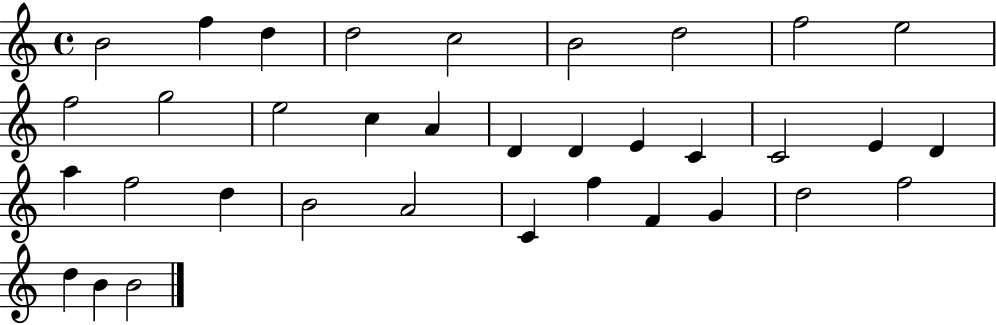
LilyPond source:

{
  \clef treble
  \time 4/4
  \defaultTimeSignature
  \key c \major
  b'2 f''4 d''4 | d''2 c''2 | b'2 d''2 | f''2 e''2 | \break f''2 g''2 | e''2 c''4 a'4 | d'4 d'4 e'4 c'4 | c'2 e'4 d'4 | \break a''4 f''2 d''4 | b'2 a'2 | c'4 f''4 f'4 g'4 | d''2 f''2 | \break d''4 b'4 b'2 | \bar "|."
}